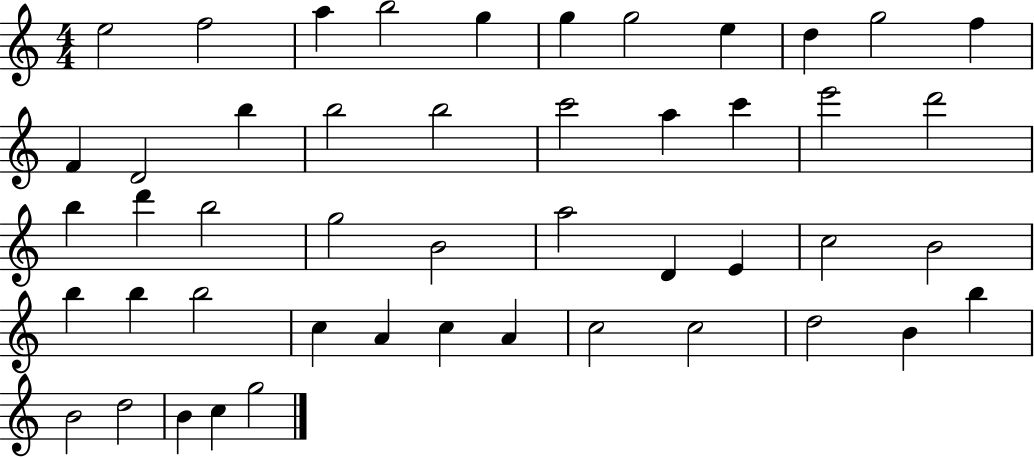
X:1
T:
M:4/4
L:1/8
K:C
e4 f4 | a2 b4 g2 | g2 g4 e2 | d2 g4 f2 |
F2 D4 b2 | b4 b4 | c'4 a2 c'2 | e'4 d'4 |
b2 d'2 b4 | g4 B4 | a4 D2 E2 | c4 B4 |
b2 b2 b4 | c2 A2 c2 A2 | c4 c4 | d4 B2 b2 |
B4 d4 | B2 c2 g4 |]